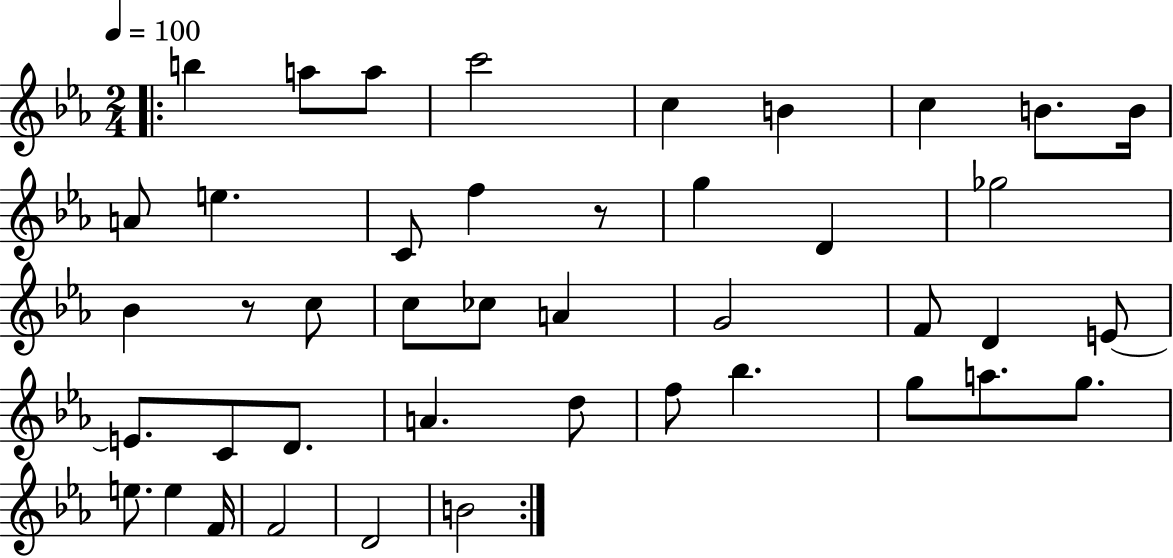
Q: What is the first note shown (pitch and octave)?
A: B5